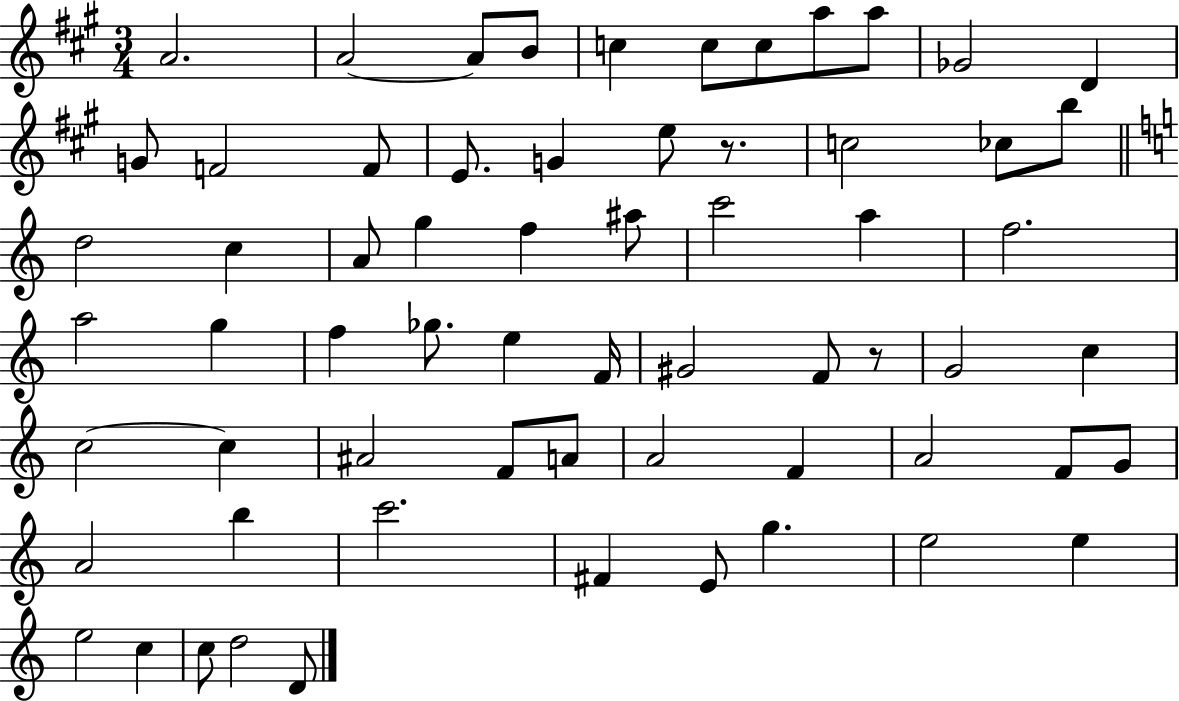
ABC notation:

X:1
T:
M:3/4
L:1/8
K:A
A6 | A4- A B | =c2 =c =c a a | _G4 D2 |
=G =F4 =F | E3/2 =G2 e z3/2 | =c4 _c b ||
K:C
d4 c2 | A g2 f2 ^a | c'4 a2 | f6 |
a4 g2 | f2 _g3/2 e2 F/2 | ^G4 F z | G4 c2 |
c4- c2 | ^A4 F =A | A4 F2 | A4 F G |
A4 b2 | c'6 | ^F2 E g3 | e4 e2 |
e4 c2 | c d4 D |]